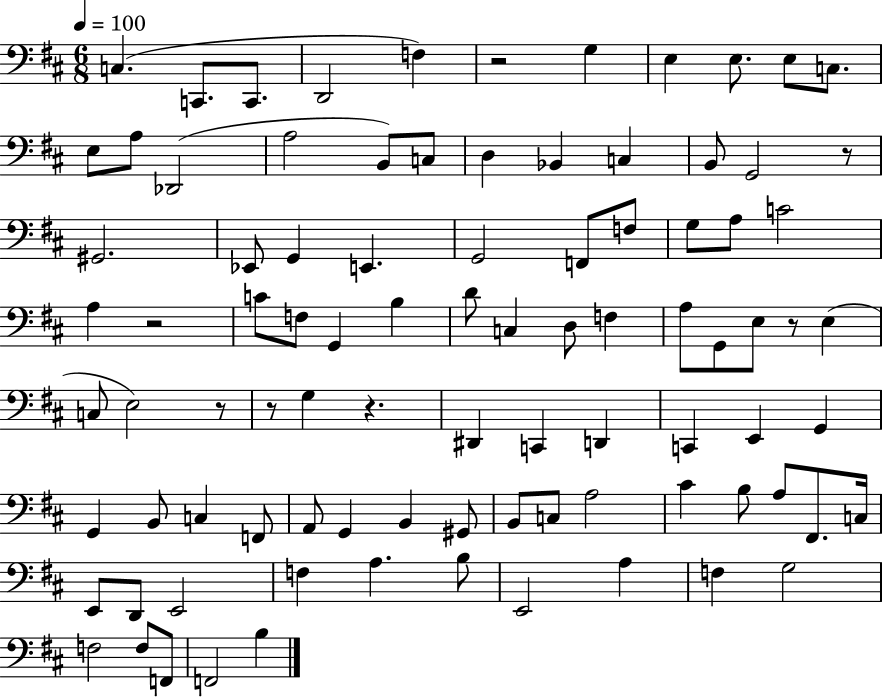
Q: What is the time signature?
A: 6/8